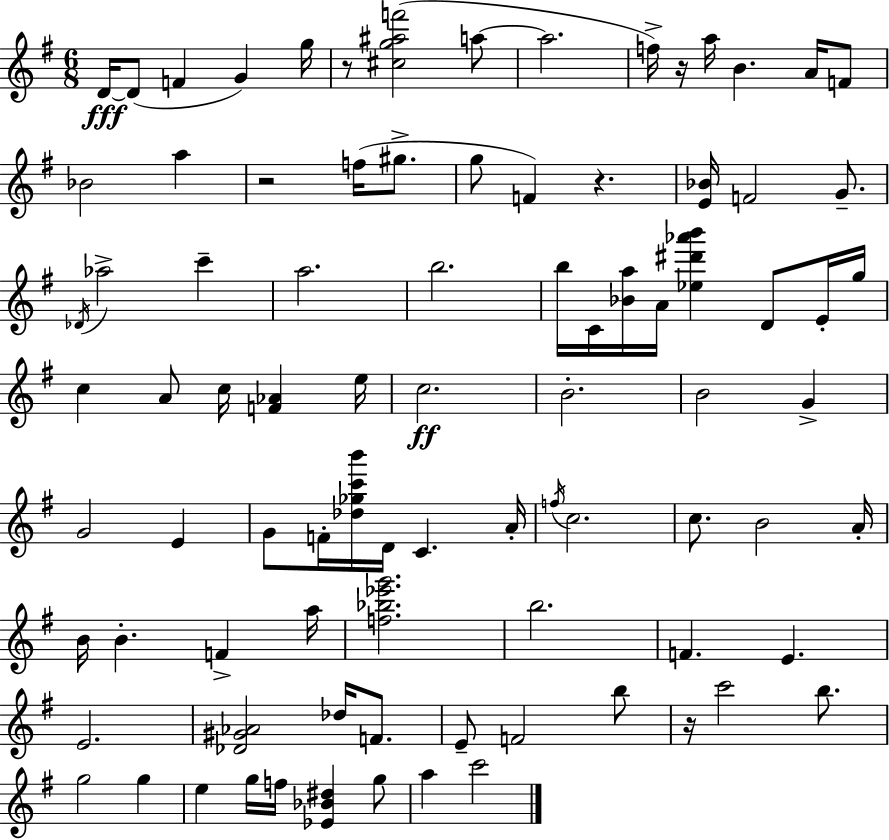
D4/s D4/e F4/q G4/q G5/s R/e [C#5,G5,A#5,F6]/h A5/e A5/h. F5/s R/s A5/s B4/q. A4/s F4/e Bb4/h A5/q R/h F5/s G#5/e. G5/e F4/q R/q. [E4,Bb4]/s F4/h G4/e. {Db4/s} Ab5/h C6/q A5/h. B5/h. B5/s C4/s [Bb4,A5]/s A4/s [Eb5,D#6,Ab6,B6]/q D4/e E4/s G5/s C5/q A4/e C5/s [F4,Ab4]/q E5/s C5/h. B4/h. B4/h G4/q G4/h E4/q G4/e F4/s [Db5,Gb5,C6,B6]/s D4/s C4/q. A4/s {F5/s} C5/h. C5/e. B4/h A4/s B4/s B4/q. F4/q A5/s [F5,Bb5,Eb6,G6]/h. B5/h. F4/q. E4/q. E4/h. [Db4,G#4,Ab4]/h Db5/s F4/e. E4/e F4/h B5/e R/s C6/h B5/e. G5/h G5/q E5/q G5/s F5/s [Eb4,Bb4,D#5]/q G5/e A5/q C6/h